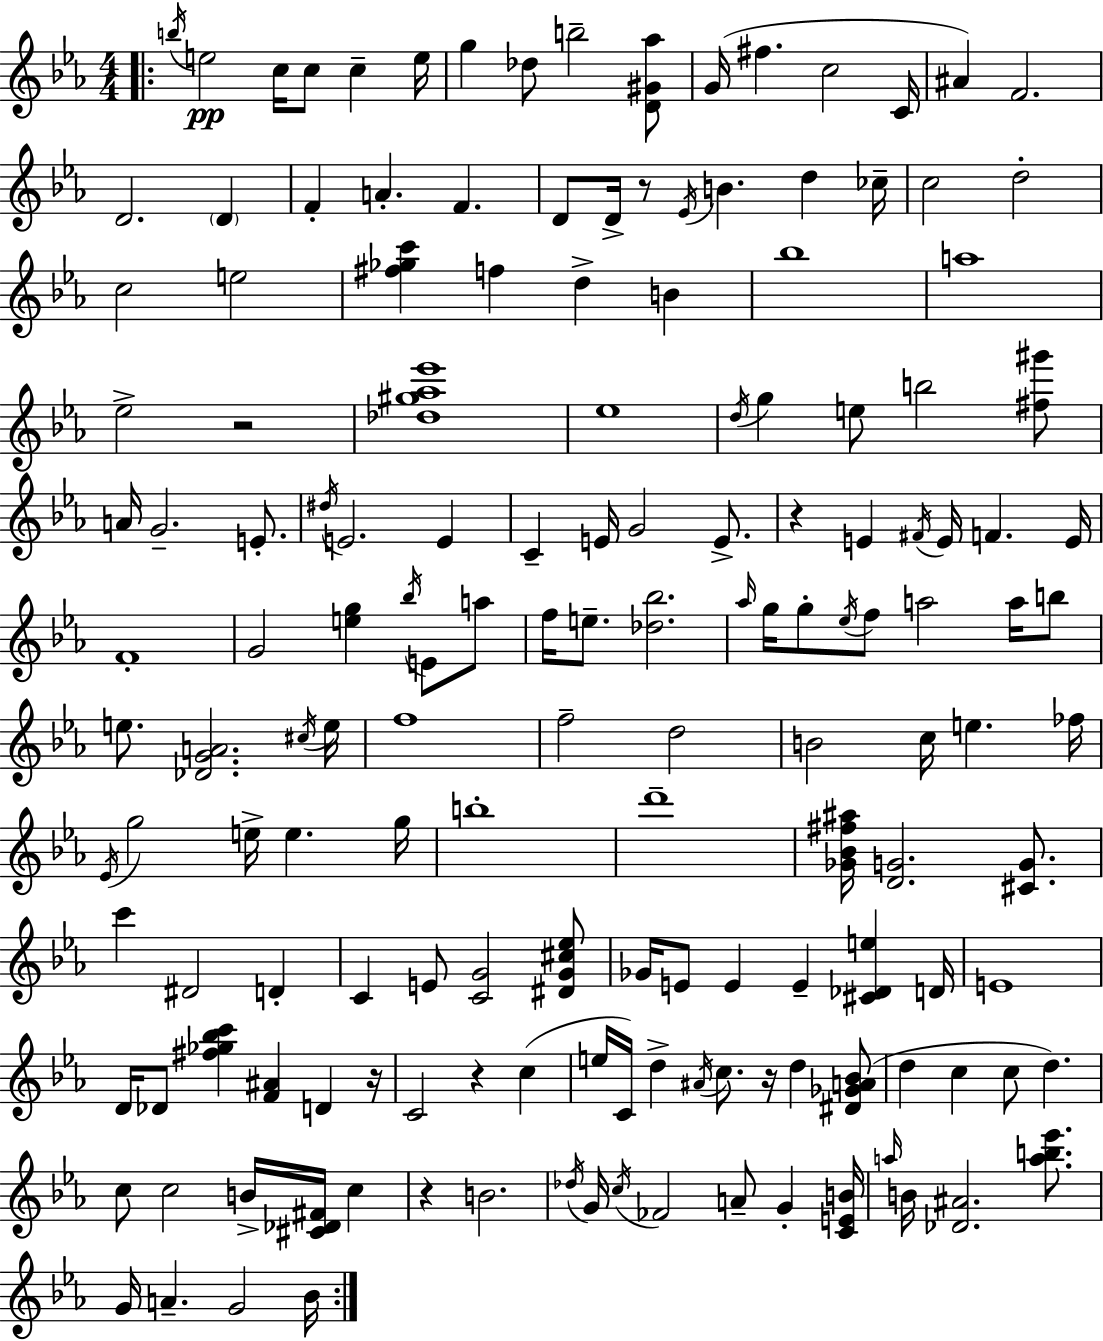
X:1
T:
M:4/4
L:1/8
K:Cm
|: {/=b/2} !pp!=e4 c/2 c !tenuto!c2 =e/2 | g2 _d !tenuto!=b4 [=D^Ga] | (G/2 ^f3 c4 C/2 | ^A2) F6 |
D6 D2 | .F2 .=A3 F3 | D !accent!D/2 z {/E/2} =B3 d2 !tenuto!_c/2 | c4 .d4 |
c4 =e4 | [^f_gc']2 =f2 !accent!d2 =B2 | b8 | =a8 |
!accent!e4 z4 | [_d^gae']8 | e8 | {/d/2} g2 =e =b4 [^f^g'] |
=A/2 !tenuto!G6 .=E3/2 | {/^d/2} =E6 =E2 | !tenuto!C2 =E/2 G4 !accent!=E3/2 | z2 =E2 {/^F/2} =E/2 =F3 =E/2 |
.F8 | G4 [=eg]2 {/b/2} =E =a | f/2 !tenuto!=e3/2 [_db]6 | {a/2} g/2 .g {/e/2} f =a4 =a/2 =b |
=e3/2 [_DG=A]6 {/^c/2} =e/2 | f8 | !tenuto!f4 d4 | =B4 c/2 =e3 _f/2 |
{/E/2} g4 !accent!=e/2 =e3 g/2 | .=b8 | !tenuto!d'8 | [_GB^f^a]/2 [D=G]6 [^C=G]3/2 |
c'2 ^D4 .=D2 | C2 =E [CG]4 [^DG^c_e] | _G/2 =E =E2 !tenuto!=E2 [^C_D=e]2 =D/2 | =E8 |
D/2 _D [^f_gbc']2 [=F^A]2 =D2 z/2 | C4 z2 (c2 | =e/2 C/2) !accent!d2 {/^A/2} c3/2 z/2 d2 ([^D_G=AB] | d2 c2 c d3) |
c c4 !accent!=B/2 [^C_D^F]/2 =c2 | z2 =B6 | {/_d/2} G/2 {/c/2} _F4 !tenuto!=A .G2 [C=E=B]/2 | {=a/2} =B/2 [_D^A]6 [=a=be']3/2 |
G/2 !tenuto!=A3 G4 B/2 :|